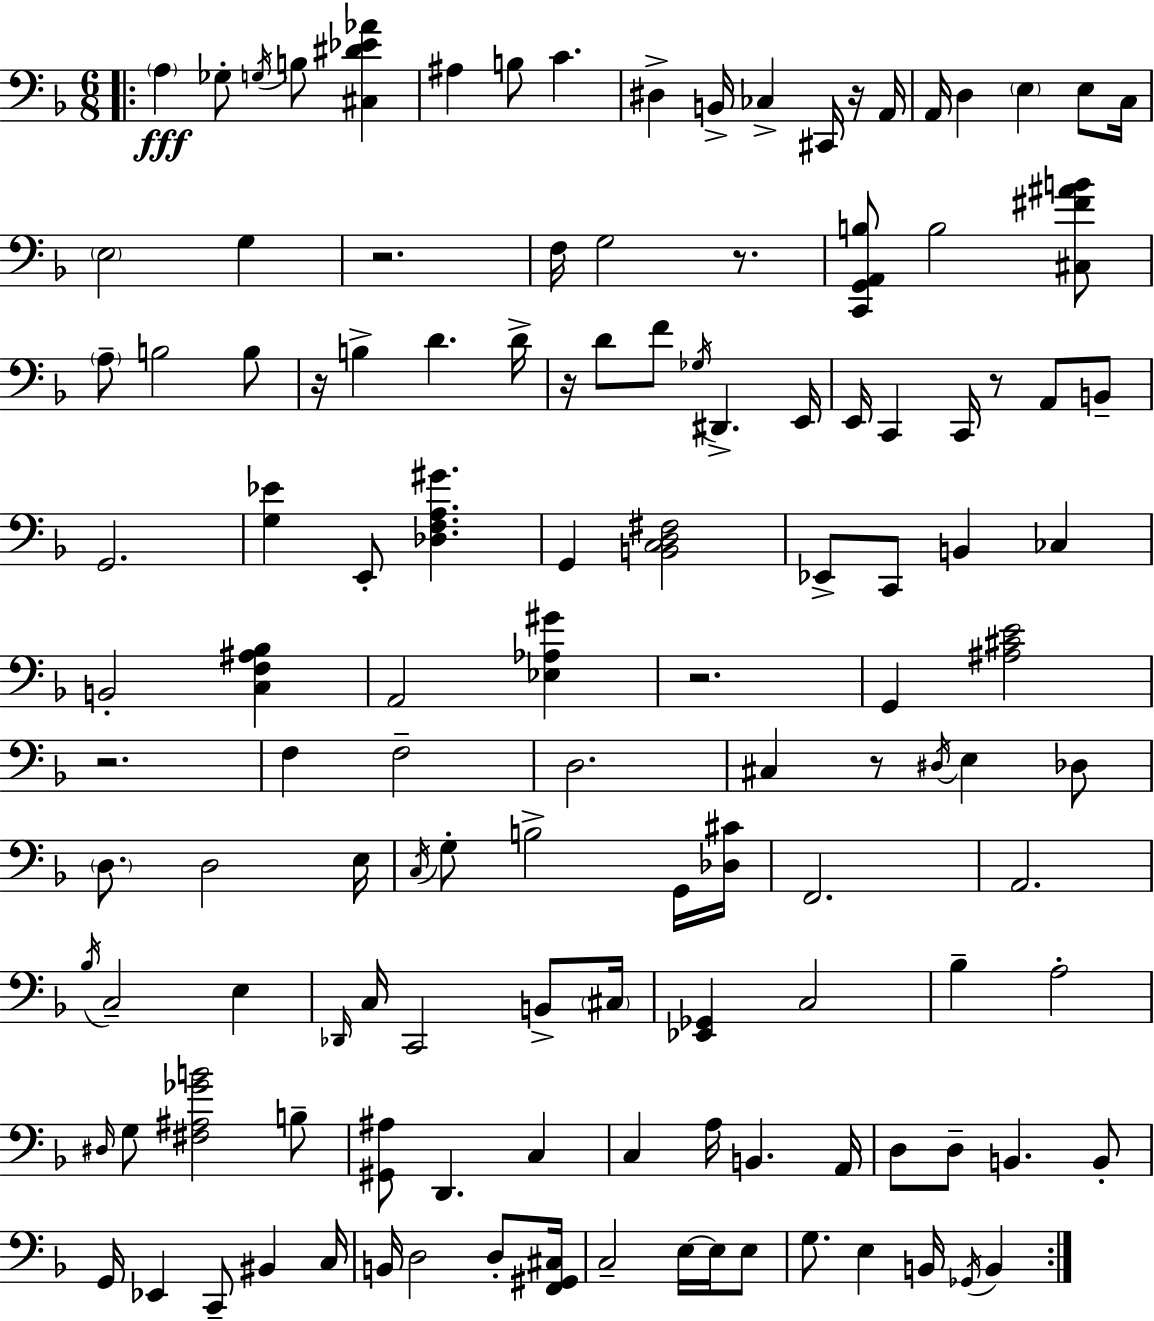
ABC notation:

X:1
T:
M:6/8
L:1/8
K:Dm clef=bass
|: !fff!A,2 ._G, {/=G,/2} =B, [^C,^D_E_A]2 | ^A,2 =B, C3 | !accent!^D,2 !accent!=B,,/2 !accent!_C,2 ^C,,/2 z/2 A,,/2 | A,,/2 D,2 E,2 E, C,/2 |
E,4 G,2 | z6 | F,/2 G,4 z3/2 | [C,,G,,A,,=B,] =B,4 [^C,^F^A=B] |
!tenuto!A, =B,4 =B, | z/2 !accent!=B,2 D3 !accent!D/2 | z/2 D F {/_G,/2} !accent!^D,,3 E,,/2 | E,,/2 C,,2 C,,/2 z A,, !tenuto!=B,, |
G,,6 | [G,_E]2 .=E,, [_D,F,A,^G]3 | G,,2 [=B,,C,D,^F,]4 | !accent!_E,, C,, =B,,2 _C,2 |
.=B,,4 [C,F,^A,_B,]2 | A,,4 [_E,_A,^G]2 | z6 | G,,2 [^A,^CE]4 |
z6 | F,2 !tenuto!F,4 | D,6 | ^C,2 z {/^D,/2} E,2 _D, |
D,3/2 D,4 E,/2 | {/C,/2} .G, !accent!=B,4 G,,/2 [_D,^C]/2 | F,,6 | A,,6 |
{/B,/2} !tenuto!C,4 E,2 | {_D,,/2} C,/2 C,,4 !accent!=B,, ^C,/2 | [_E,,_G,,]2 C,4 | !tenuto!B,2 .A,4 |
{^D,/2} G, [^F,^A,_G=B]4 !tenuto!=B, | [^G,,^A,] D,,3 C,2 | C,2 A,/2 =B,,3 A,,/2 | D, !tenuto!D, =B,,3 .=B,, |
G,,/2 _E,,2 !tenuto!C,, ^B,,2 C,/2 | =B,,/2 D,4 .D, [F,,^G,,^C,]/2 | !tenuto!C,4 E,/2- E,/2 E, | G,3/2 E,2 =B,,/2 {/_G,,/2} =B,,2 :|